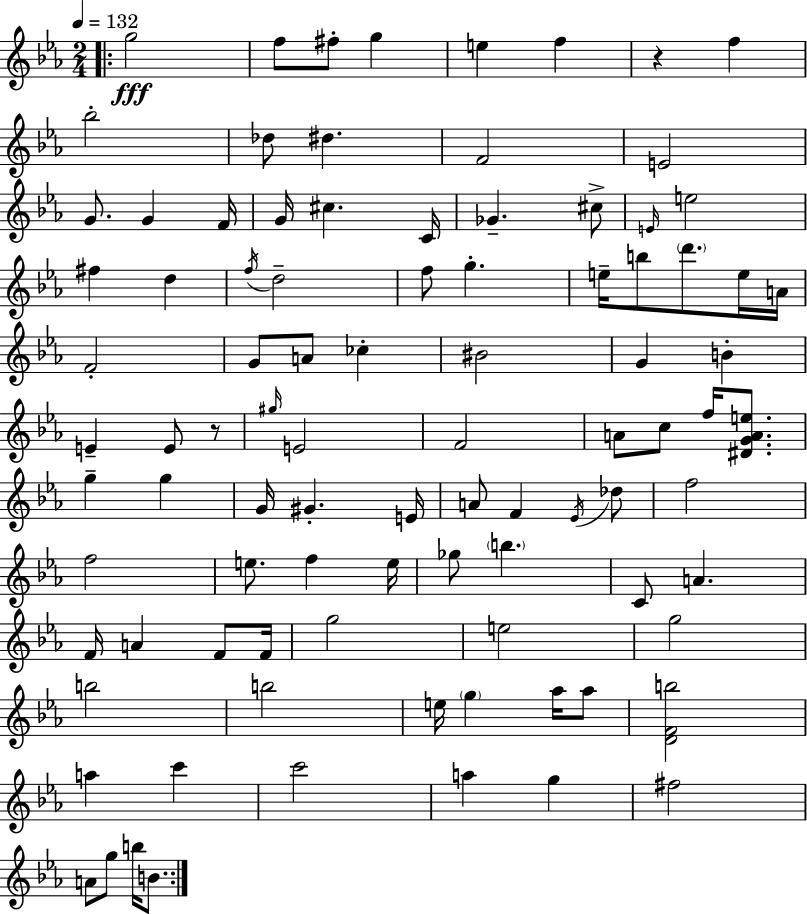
{
  \clef treble
  \numericTimeSignature
  \time 2/4
  \key c \minor
  \tempo 4 = 132
  \repeat volta 2 { \bar ".|:" g''2\fff | f''8 fis''8-. g''4 | e''4 f''4 | r4 f''4 | \break bes''2-. | des''8 dis''4. | f'2 | e'2 | \break g'8. g'4 f'16 | g'16 cis''4. c'16 | ges'4.-- cis''8-> | \grace { e'16 } e''2 | \break fis''4 d''4 | \acciaccatura { f''16 } d''2-- | f''8 g''4.-. | e''16-- b''8 \parenthesize d'''8. e''16 a'16 | \break f'2-. | g'8 a'8 ces''4-. | bis'2 | g'4 b'4-. | \break e'4-- e'8 r8 | \grace { gis''16 } e'2 | f'2 | a'8 c''8 f''16 <dis' g' a' e''>8. | \break g''4-- g''4 | g'16 gis'4.-. e'16 | a'8 f'4 \acciaccatura { ees'16 } des''8 | f''2 | \break f''2 | e''8. f''4 e''16 | ges''8 \parenthesize b''4. | c'8 a'4. | \break f'16 a'4 f'8 f'16 | g''2 | e''2 | g''2 | \break b''2 | b''2 | e''16 \parenthesize g''4 aes''16 aes''8 | <d' f' b''>2 | \break a''4 c'''4 | c'''2 | a''4 g''4 | fis''2 | \break a'8 g''8 b''16 b'8. | }
}